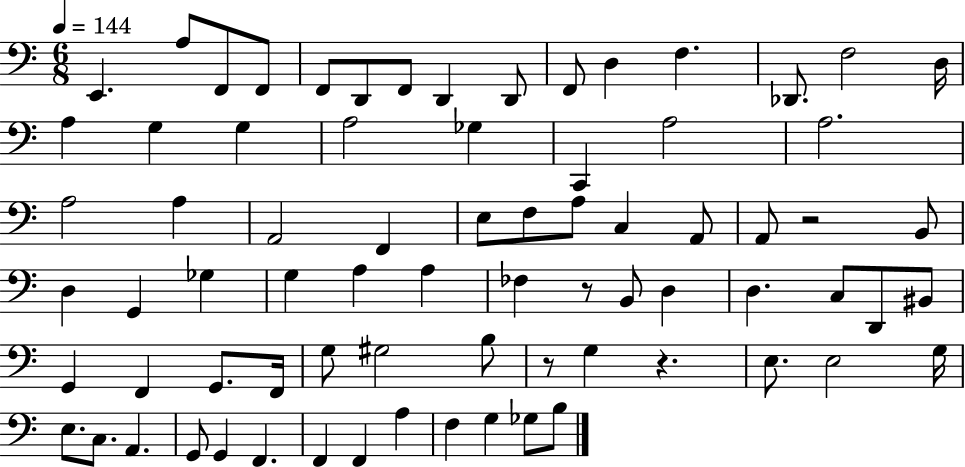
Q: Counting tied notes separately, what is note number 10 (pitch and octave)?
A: F2